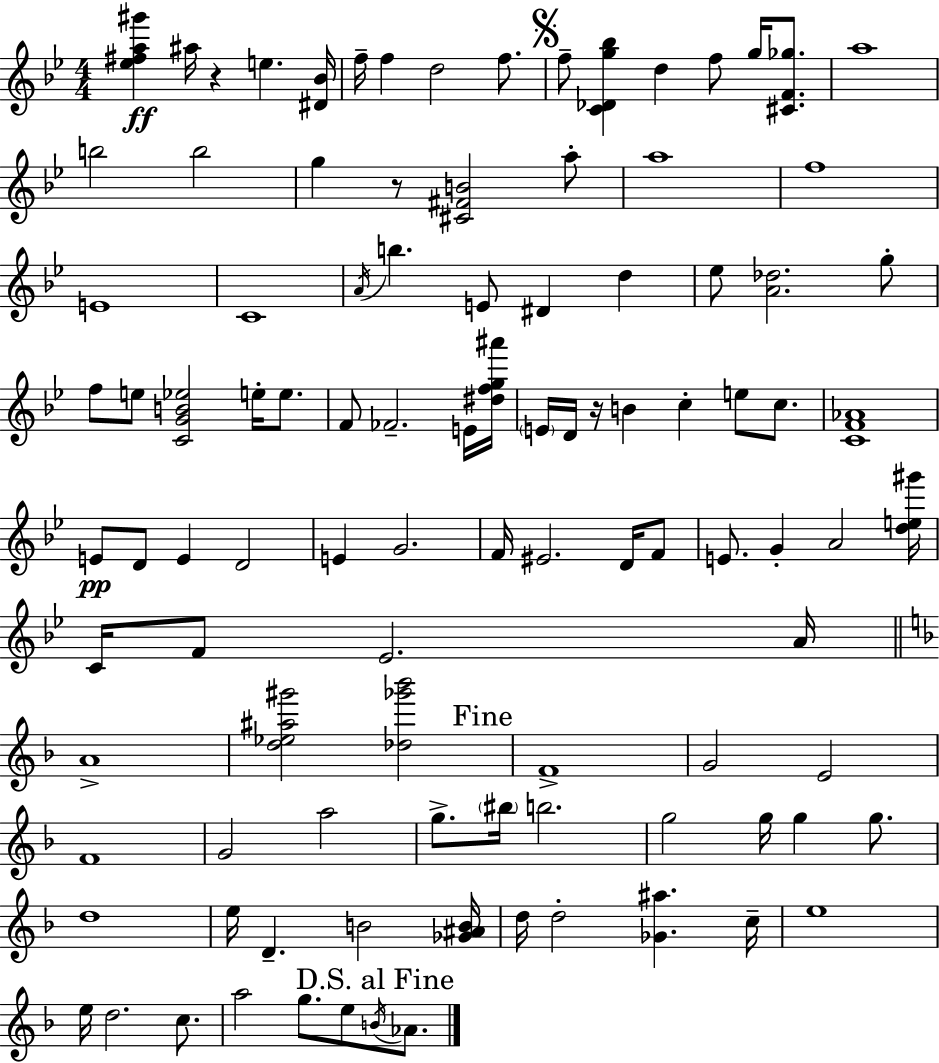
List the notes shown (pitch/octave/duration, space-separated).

[Eb5,F#5,A5,G#6]/q A#5/s R/q E5/q. [D#4,Bb4]/s F5/s F5/q D5/h F5/e. F5/e [C4,Db4,G5,Bb5]/q D5/q F5/e G5/s [C#4,F4,Gb5]/e. A5/w B5/h B5/h G5/q R/e [C#4,F#4,B4]/h A5/e A5/w F5/w E4/w C4/w {A4/s} B5/q. E4/e D#4/q D5/q Eb5/e [A4,Db5]/h. G5/e F5/e E5/e [C4,G4,B4,Eb5]/h E5/s E5/e. F4/e Fb4/h. E4/s [D#5,F5,G5,A#6]/s E4/s D4/s R/s B4/q C5/q E5/e C5/e. [C4,F4,Ab4]/w E4/e D4/e E4/q D4/h E4/q G4/h. F4/s E#4/h. D4/s F4/e E4/e. G4/q A4/h [D5,E5,G#6]/s C4/s F4/e Eb4/h. A4/s A4/w [D5,Eb5,A#5,G#6]/h [Db5,Gb6,Bb6]/h F4/w G4/h E4/h F4/w G4/h A5/h G5/e. B#5/s B5/h. G5/h G5/s G5/q G5/e. D5/w E5/s D4/q. B4/h [Gb4,A#4,B4]/s D5/s D5/h [Gb4,A#5]/q. C5/s E5/w E5/s D5/h. C5/e. A5/h G5/e. E5/e {B4/s} Ab4/e.